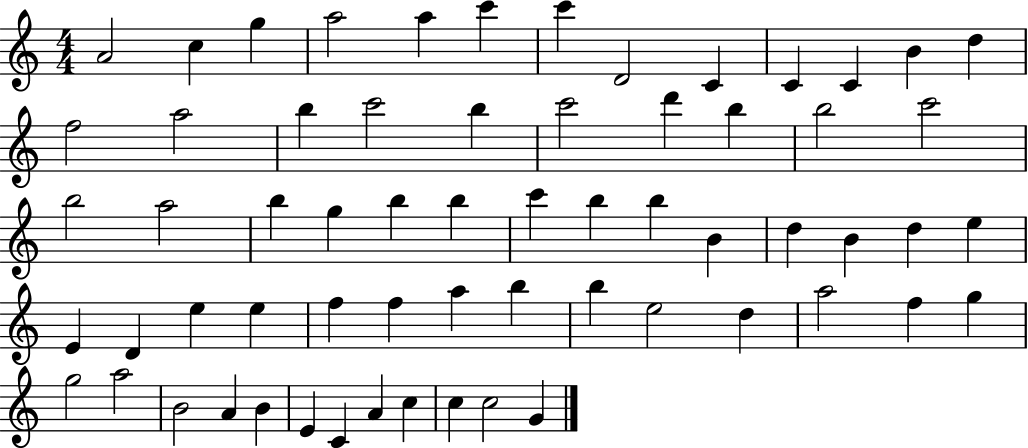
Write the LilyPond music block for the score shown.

{
  \clef treble
  \numericTimeSignature
  \time 4/4
  \key c \major
  a'2 c''4 g''4 | a''2 a''4 c'''4 | c'''4 d'2 c'4 | c'4 c'4 b'4 d''4 | \break f''2 a''2 | b''4 c'''2 b''4 | c'''2 d'''4 b''4 | b''2 c'''2 | \break b''2 a''2 | b''4 g''4 b''4 b''4 | c'''4 b''4 b''4 b'4 | d''4 b'4 d''4 e''4 | \break e'4 d'4 e''4 e''4 | f''4 f''4 a''4 b''4 | b''4 e''2 d''4 | a''2 f''4 g''4 | \break g''2 a''2 | b'2 a'4 b'4 | e'4 c'4 a'4 c''4 | c''4 c''2 g'4 | \break \bar "|."
}